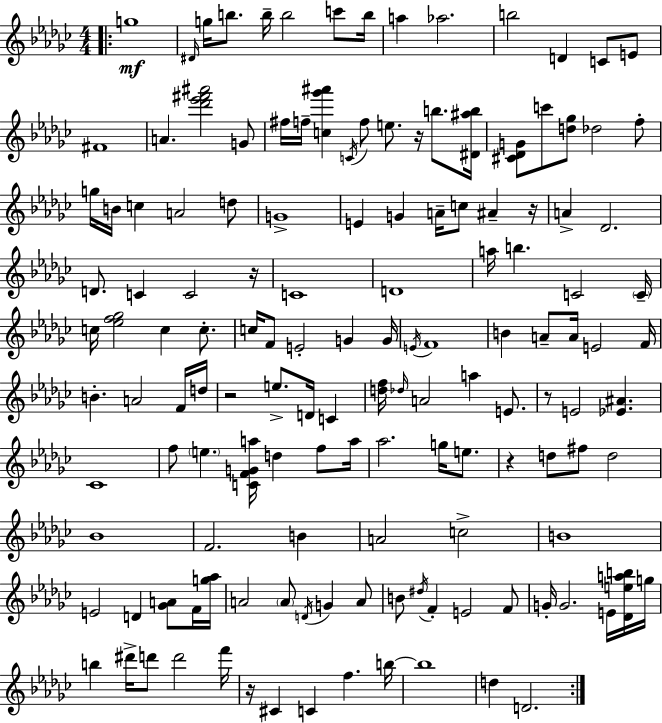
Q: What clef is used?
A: treble